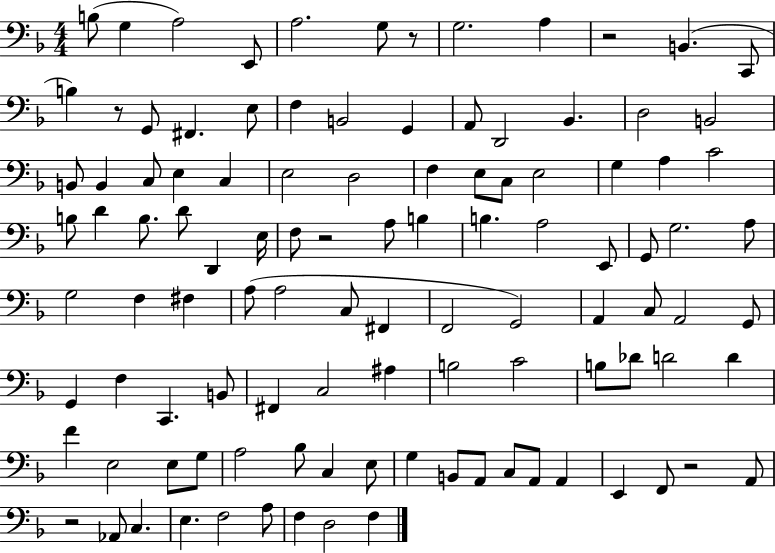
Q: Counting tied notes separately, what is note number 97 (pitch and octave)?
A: E3